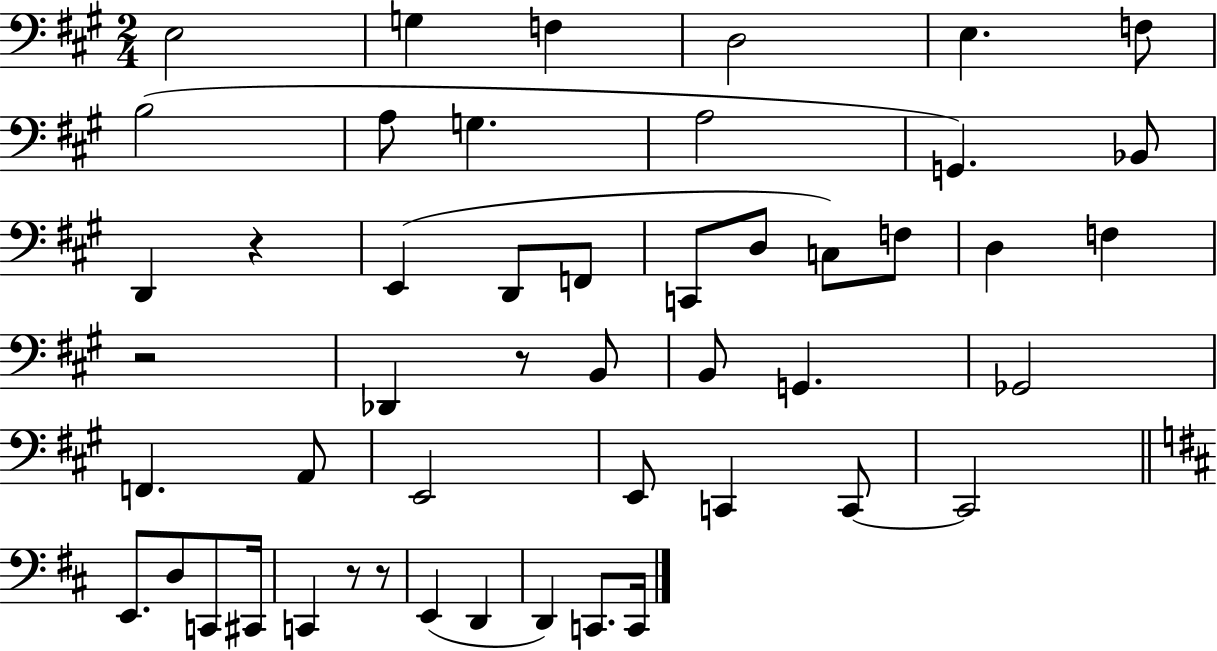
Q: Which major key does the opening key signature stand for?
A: A major